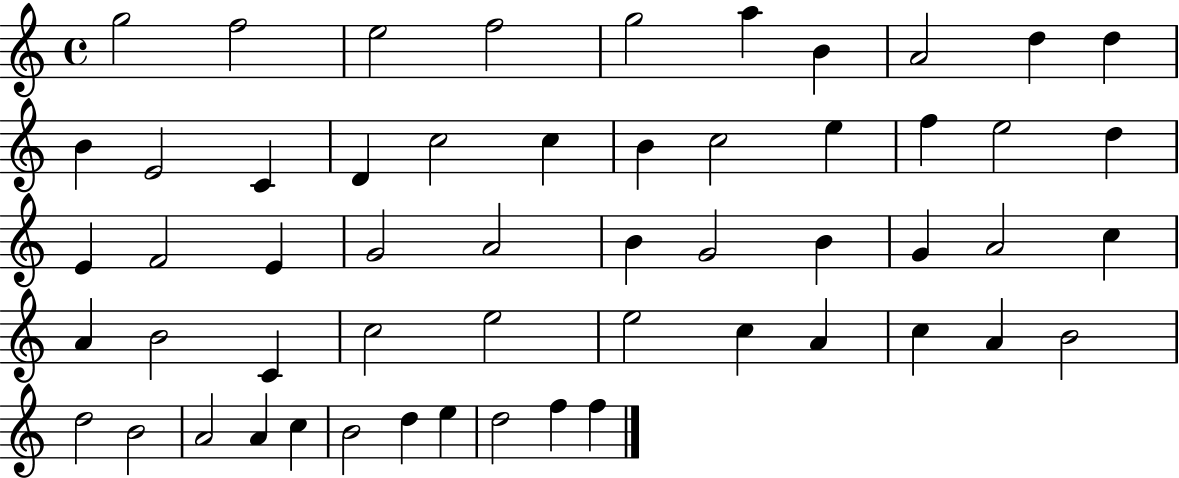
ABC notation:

X:1
T:
M:C
L:1/8
K:C
g4 f4 | e4 f4 | g4 a2 B2 | A4 d2 d2 |
B2 E4 C2 | D2 c4 c2 | B2 c4 e2 | f2 e4 d2 |
E2 F4 E2 | G4 A4 | B2 G4 B2 | G2 A4 c2 |
A2 B4 C2 | c4 e4 | e4 c2 A2 | c2 A2 B4 |
d4 B4 | A4 A2 c2 | B4 d2 e2 | d4 f2 f2 |]